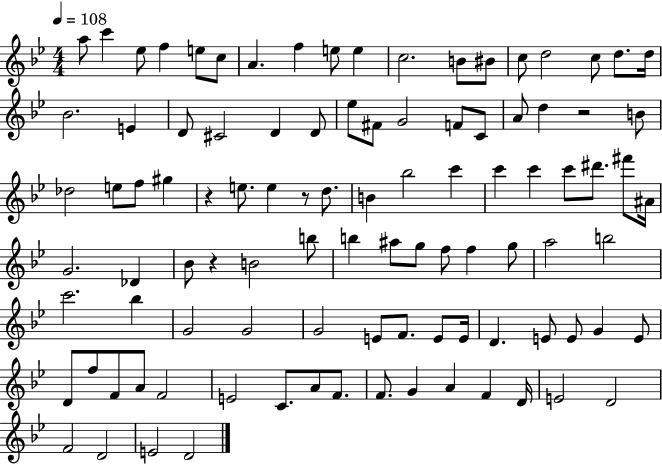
X:1
T:
M:4/4
L:1/8
Q:1/4=108
K:Bb
a c'2 e f2 =e c | A3 f2 =e =e2 | c6 =B ^B | c d4 c d3/2 d/2 |
B6 =E2 | D ^C4 D2 D | e ^F G4 =F C | A d2 z4 =B |
_d4 =e f ^g2 | z2 =e3/2 =e2 z d3/2 | =B2 _b4 c'2 | c'2 c'2 c' ^d'3/2 ^f' ^A/2 |
G6 _D2 | B z2 =B4 =b | =b2 ^a g f f2 g | a4 =b4 |
c'6 b2 | G4 G4 | G4 =E F3/2 =E =E/2 | D3 =E =E G2 =E |
D f F A F4 | =E4 C3/2 A F3/2 | F3/2 G2 A2 F2 D/2 | =E4 D4 |
F4 D4 | =E4 D4 |]